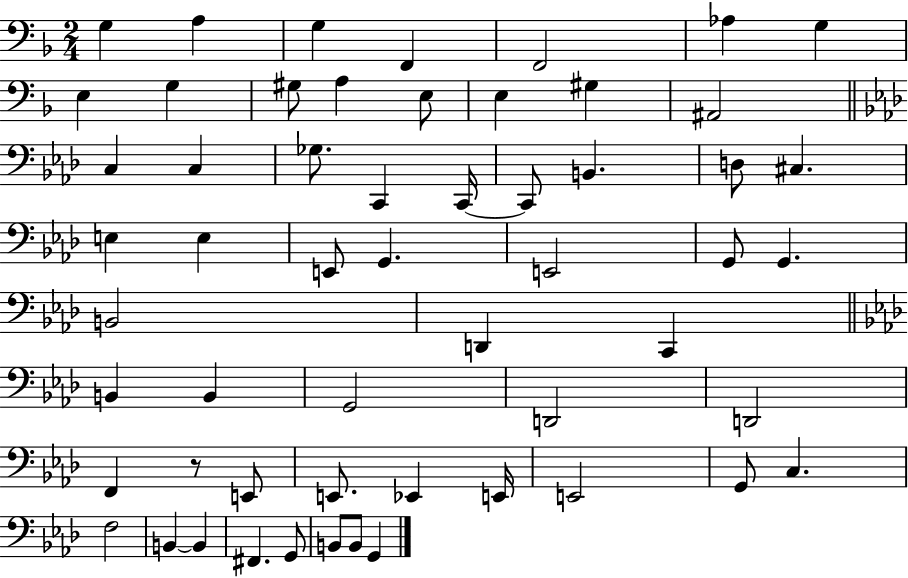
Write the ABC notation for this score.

X:1
T:
M:2/4
L:1/8
K:F clef=bass
G,2 A,2 | G,2 F,,2 | F,,4 | _A,2 G,2 |
E,2 G,2 | ^G, A,2 E, | E,2 ^G,2 | ^A,,4 ||
K:Fm clef=bass
C,2 C,2 | _G,3/2 C,,2 C,,/2- | C,, =B,,3 | =D, ^C,3 |
=E,2 =E,2 | =E,, G,,3 | =E,,4 | G,, G,,3 |
=B,,4 | =D,,2 C,,2 ||
K:Ab clef=bass
=B,,2 =B,,2 | G,,4 | =D,,4 | =D,,4 |
F,,2 z =E,, | =E,,3/2 _E,,2 =E,,/2 | =E,,4 | G,, C,3 |
F,4 | =B,,2- =B,,2 | ^F,,3 G,, | =B,, =B,, G,,2 |]